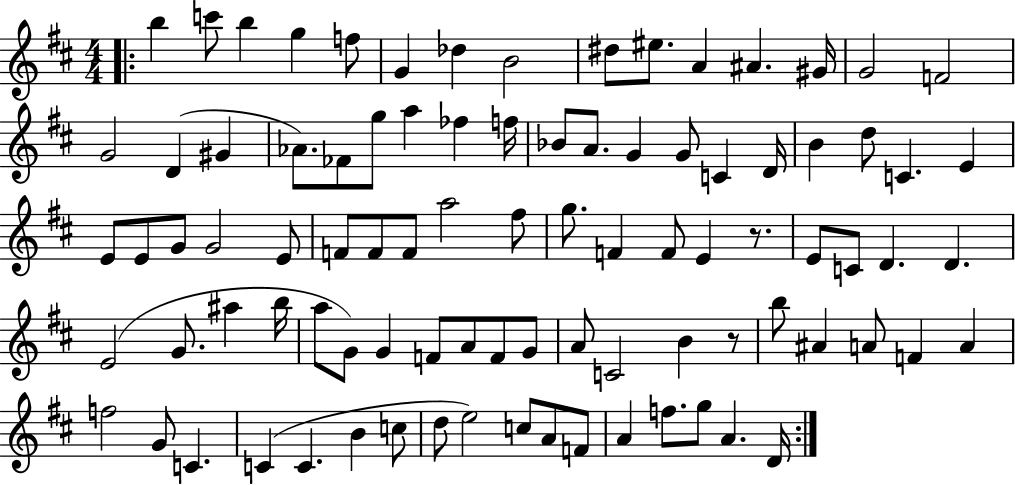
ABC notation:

X:1
T:
M:4/4
L:1/8
K:D
|: b2 =c' b2 g2 =f | G2 _d2 B4 | ^d ^e3/2 A2 ^A3 ^G/2 | G4 =F4 |
G4 (D2 ^G2 | _A3/2) _F g =a2 _f2 =f/2 | _B A3/2 G2 G =C2 D/2 | B2 d =C3 E2 |
E E G G4 E | =F =F =F a4 ^f | g3/2 =F2 =F E2 z3/2 | E =C D3 D3 |
(E4 G3/2 ^a2 b/2 | a G) G2 =F A =F G | A =C4 B2 z | b ^A2 =A =F2 =A2 |
=f4 G =C3 | (=C2 =C3 B2 =c | d e4) =c A =F | A2 =f3/2 g A3 D/2 :|